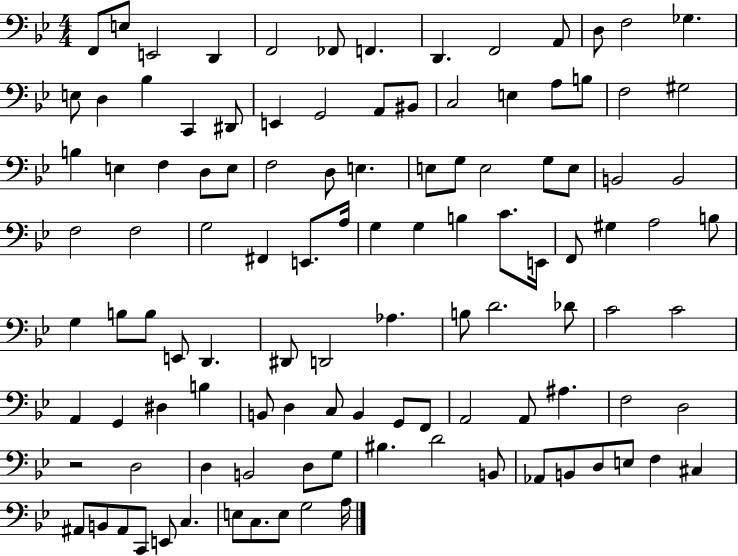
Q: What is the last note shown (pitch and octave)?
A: A3